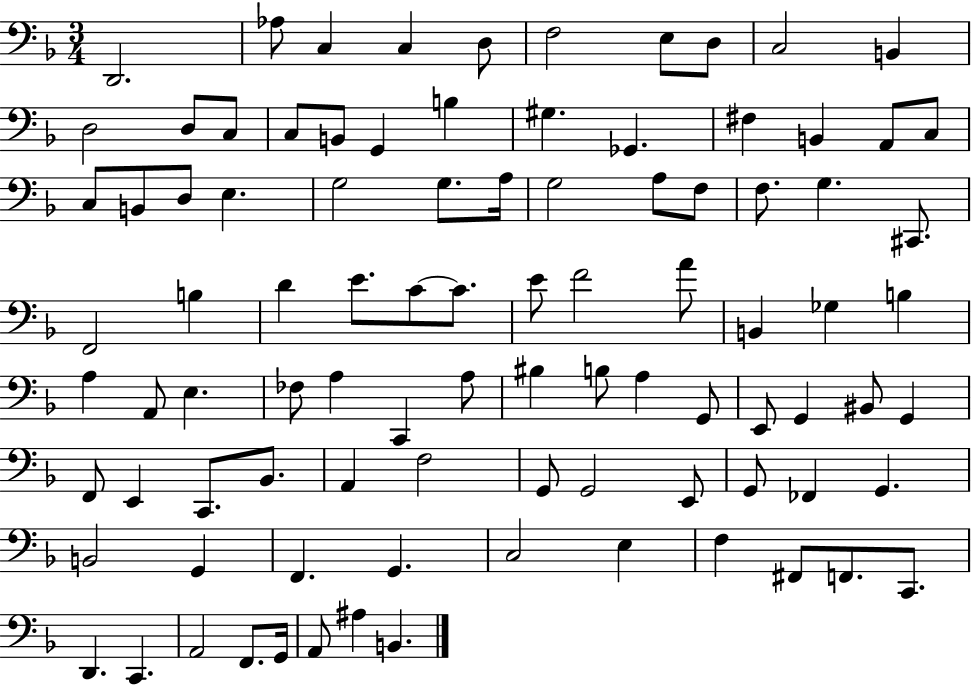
D2/h. Ab3/e C3/q C3/q D3/e F3/h E3/e D3/e C3/h B2/q D3/h D3/e C3/e C3/e B2/e G2/q B3/q G#3/q. Gb2/q. F#3/q B2/q A2/e C3/e C3/e B2/e D3/e E3/q. G3/h G3/e. A3/s G3/h A3/e F3/e F3/e. G3/q. C#2/e. F2/h B3/q D4/q E4/e. C4/e C4/e. E4/e F4/h A4/e B2/q Gb3/q B3/q A3/q A2/e E3/q. Fb3/e A3/q C2/q A3/e B#3/q B3/e A3/q G2/e E2/e G2/q B#2/e G2/q F2/e E2/q C2/e. Bb2/e. A2/q F3/h G2/e G2/h E2/e G2/e Fb2/q G2/q. B2/h G2/q F2/q. G2/q. C3/h E3/q F3/q F#2/e F2/e. C2/e. D2/q. C2/q. A2/h F2/e. G2/s A2/e A#3/q B2/q.